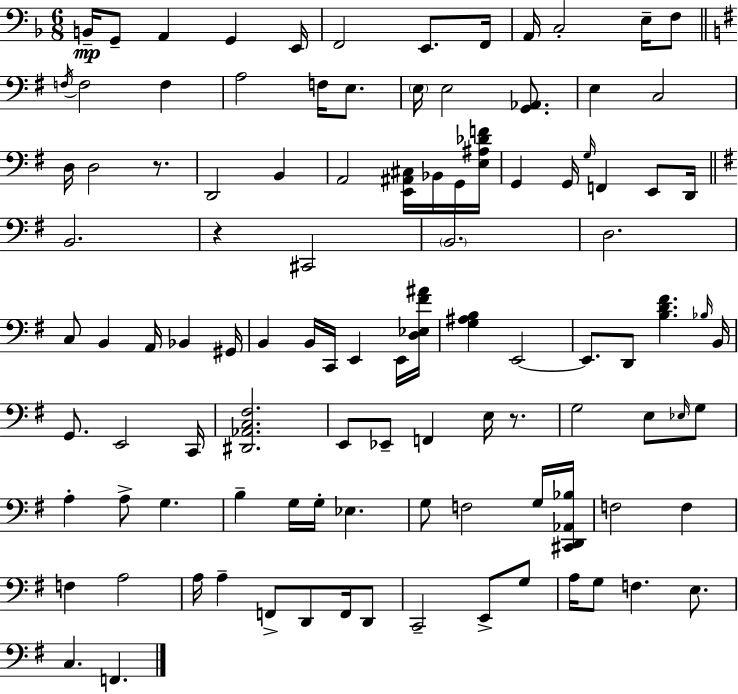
{
  \clef bass
  \numericTimeSignature
  \time 6/8
  \key f \major
  b,16--\mp g,8-- a,4 g,4 e,16 | f,2 e,8. f,16 | a,16 c2-. e16-- f8 | \bar "||" \break \key g \major \acciaccatura { f16 } f2 f4 | a2 f16 e8. | \parenthesize e16 e2 <g, aes,>8. | e4 c2 | \break d16 d2 r8. | d,2 b,4 | a,2 <e, ais, cis>16 bes,16 g,16 <e ais des' f'>16 | g,4 g,16 \grace { g16 } f,4 e,8 d,16 | \break \bar "||" \break \key e \minor b,2. | r4 cis,2 | \parenthesize b,2. | d2. | \break c8 b,4 a,16 bes,4 gis,16 | b,4 b,16 c,16 e,4 e,16 <d ees fis' ais'>16 | <g ais b>4 e,2~ | e,8. d,8 <b d' fis'>4. \grace { bes16 } b,16 | \break g,8. e,2 c,16 | <dis, aes, c fis>2. | e,8 ees,8-- f,4 e16 r8. | g2 e8 \grace { ees16 } g8 | \break a4-. a8-> g4. | b4-- g16 g16-. ees4. | g8 f2 g16 <cis, d, aes, bes>16 | f2 f4 | \break f4 a2 | a16 a4-- f,8-> d,8 f,16 d,8 | c,2-- e,8-> g8 | a16 g8 f4. e8. | \break c4. f,4. | \bar "|."
}